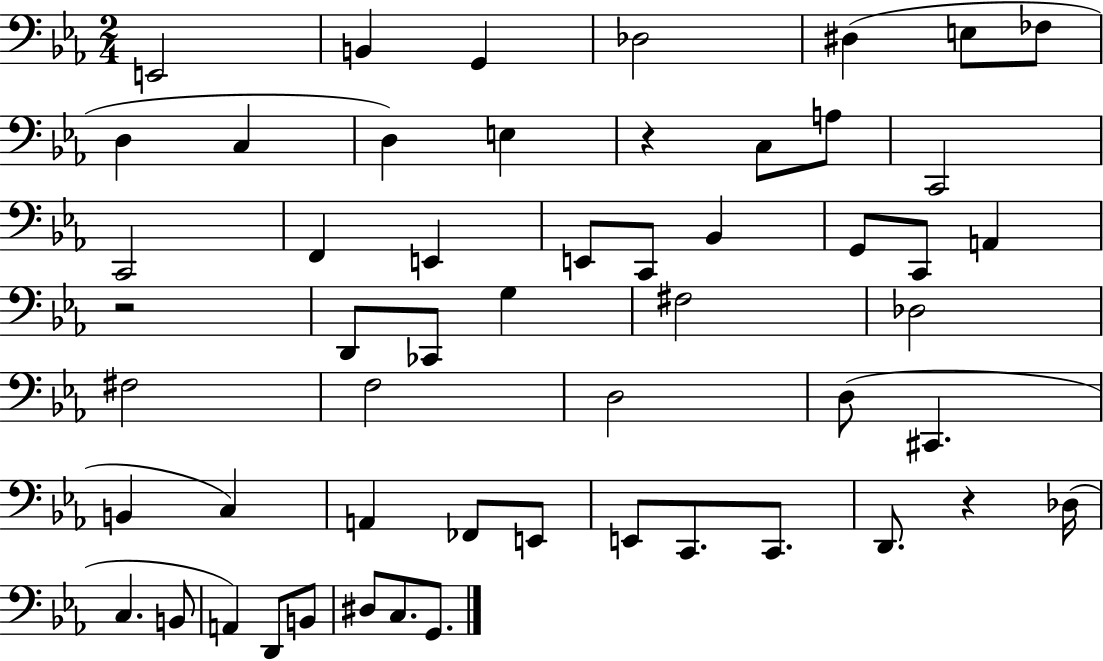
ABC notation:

X:1
T:
M:2/4
L:1/8
K:Eb clef=bass
=E,,4 | =B,,2 G,,2 | _D,4 | (^D,2 =E, _F, |
D,2 C,2 | D,2) =E,2 | z2 C, =A, | C,,4 |
C,,4 | F,,2 =E,,2 | =E,, C,, B,,2 | G,, C,, =A,,2 |
z4 | D,, _C,, G,2 | ^F,4 | _D,4 |
^F,4 | F,4 | D,4 | (D, ^C,,3 |
=B,,2 C,2) | =A,,2 _F,, =E,, | =E,, C,,3/2 C,,3/2 | D,,3/2 z2 (_D,/2 |
C,3 =B,, | =A,,2) D,, =B,, | ^D, C,3/2 G,,3/2 |]